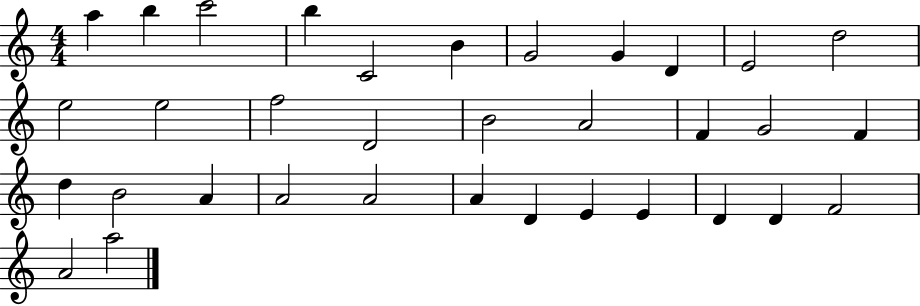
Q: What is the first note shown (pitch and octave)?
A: A5